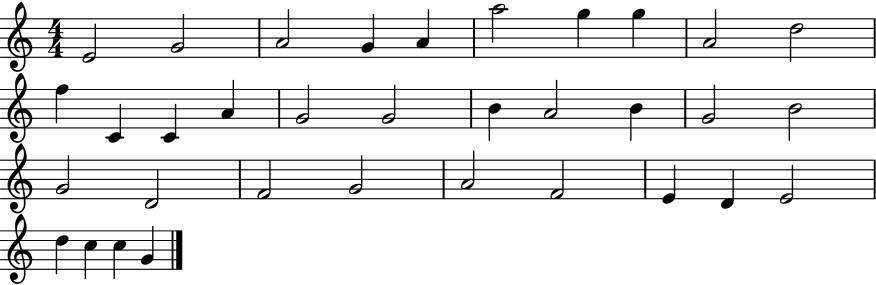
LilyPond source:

{
  \clef treble
  \numericTimeSignature
  \time 4/4
  \key c \major
  e'2 g'2 | a'2 g'4 a'4 | a''2 g''4 g''4 | a'2 d''2 | \break f''4 c'4 c'4 a'4 | g'2 g'2 | b'4 a'2 b'4 | g'2 b'2 | \break g'2 d'2 | f'2 g'2 | a'2 f'2 | e'4 d'4 e'2 | \break d''4 c''4 c''4 g'4 | \bar "|."
}